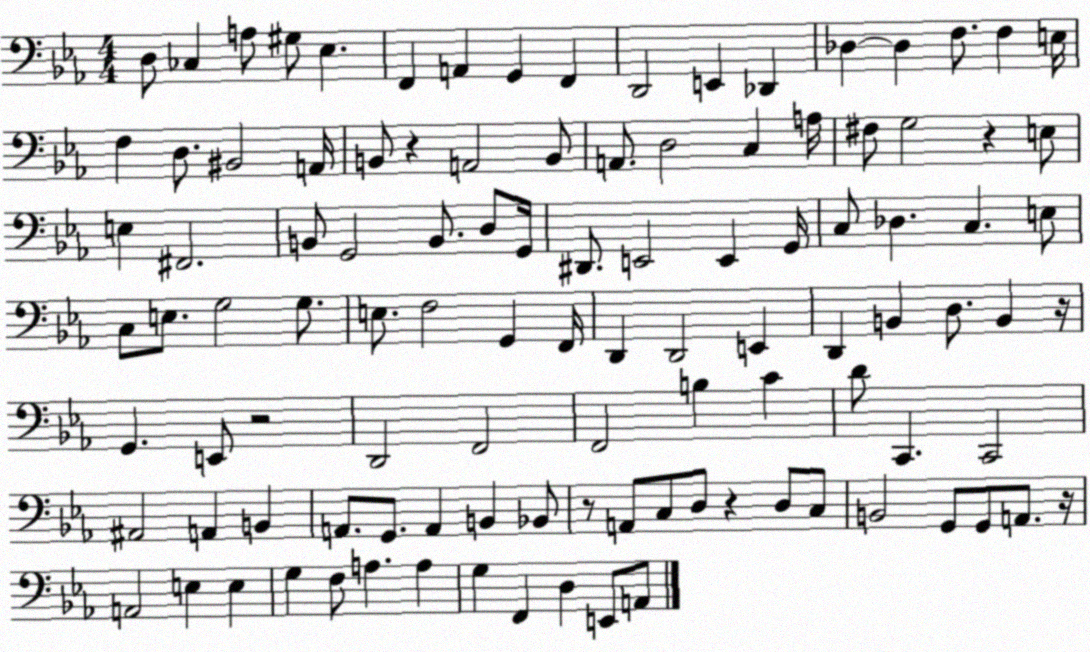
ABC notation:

X:1
T:
M:4/4
L:1/8
K:Eb clef=bass
D, _C,2 =A, ^G, E,3 | F,,2 =A,,2 G,,2 F,,2 | D,,4 =E,,2 _D,,2 | _D,2- _D,2 F,3/2 F,2 =E,/2 |
F,2 D,3/2 ^B,,4 =A,,/2 | =B,, z2 =A,,4 =B,, | =A,,3/2 D,4 C,2 =A,/2 | ^F, G,4 z2 =E, |
=E,2 ^F,,6 | =B,, G,,4 =B,,3/2 D, G,,/2 | ^D,,3/2 =E,,4 =E,,2 G,,/2 | C, _D,3 C,3 =E, |
C, =E,3/2 G,4 G,3/2 | =E,3/2 F,4 G,,2 F,,/2 | D,,2 D,,4 =E,,2 | D,,2 =B,,2 D,3/2 =B,,2 z/2 |
G,,3 =E,, z4 | D,,4 F,,4 | F,,4 =B,2 C2 | D C,,3 C,,4 |
^A,,4 =A,,2 =B,,2 | =A,,3/2 G,,3/2 =A,,2 =B,,2 _B,, | z =A,, C, D, z2 D, C, | =B,,4 G,, G,, =A,,3/2 z/2 |
=A,,4 =E,2 =E,2 | G,2 F, =A,3 =A,2 | G,2 F,,2 D,2 =E,, =A,, |]